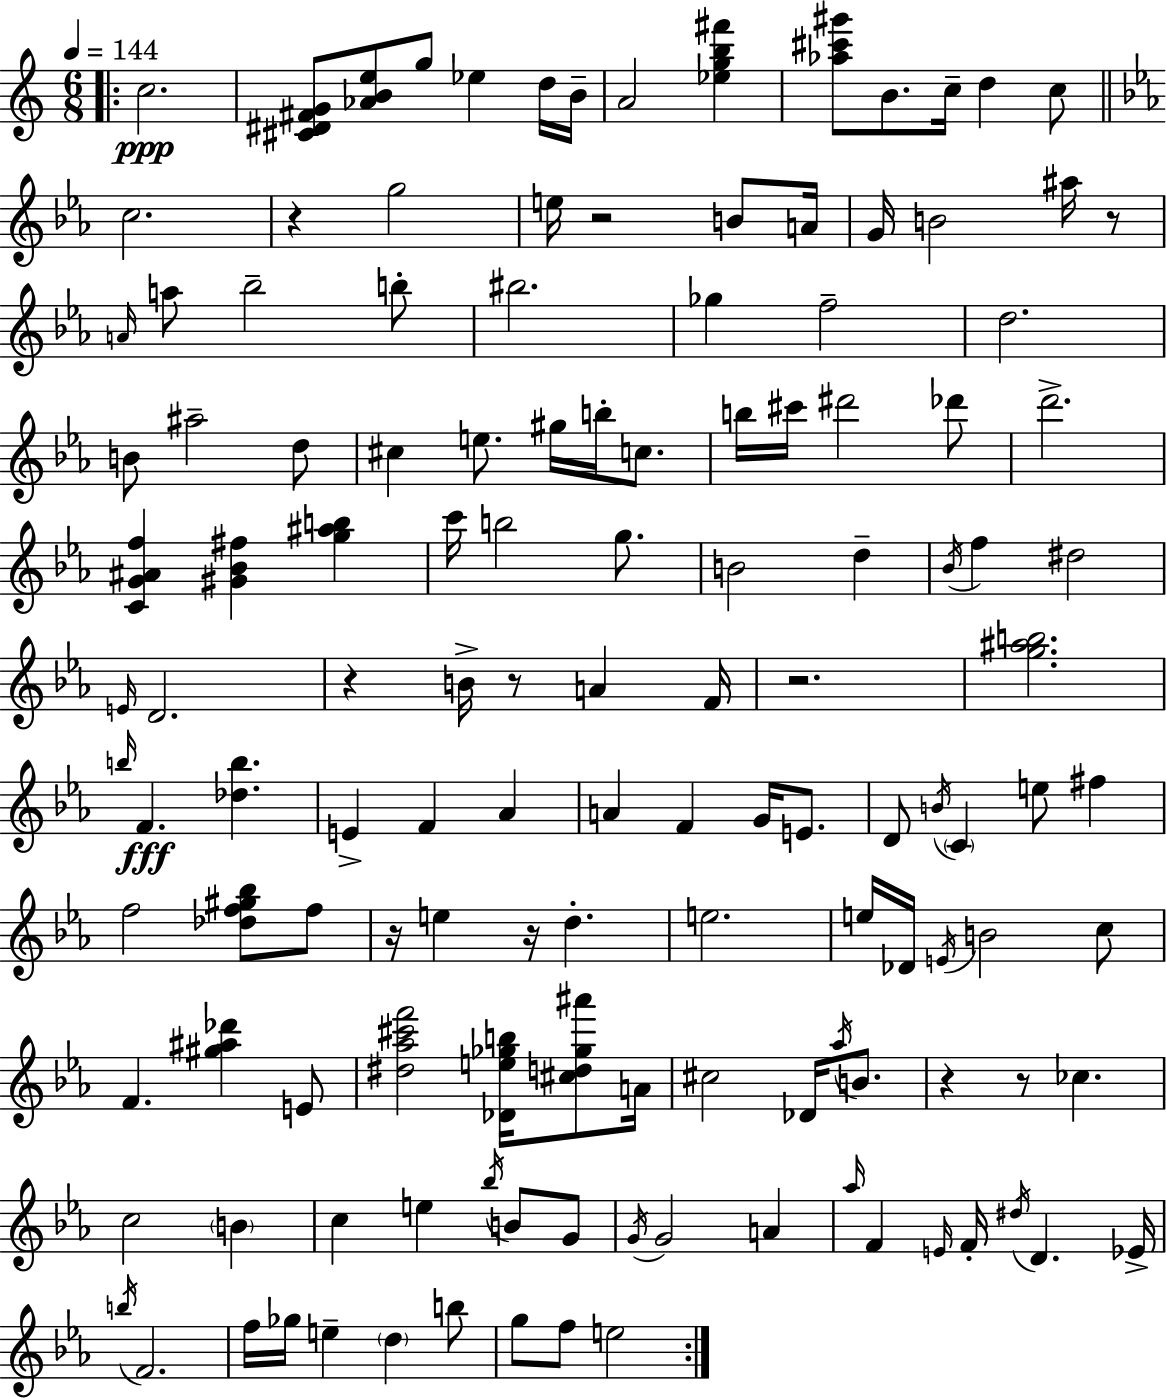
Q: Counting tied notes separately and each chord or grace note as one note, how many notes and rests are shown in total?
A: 135